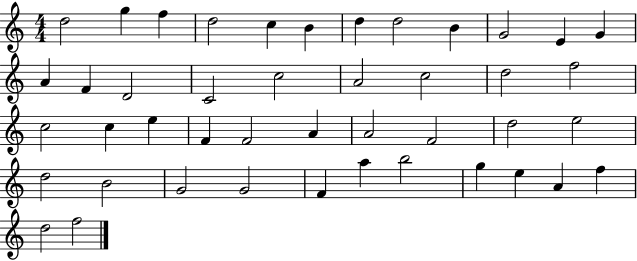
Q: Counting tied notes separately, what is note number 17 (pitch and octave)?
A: C5